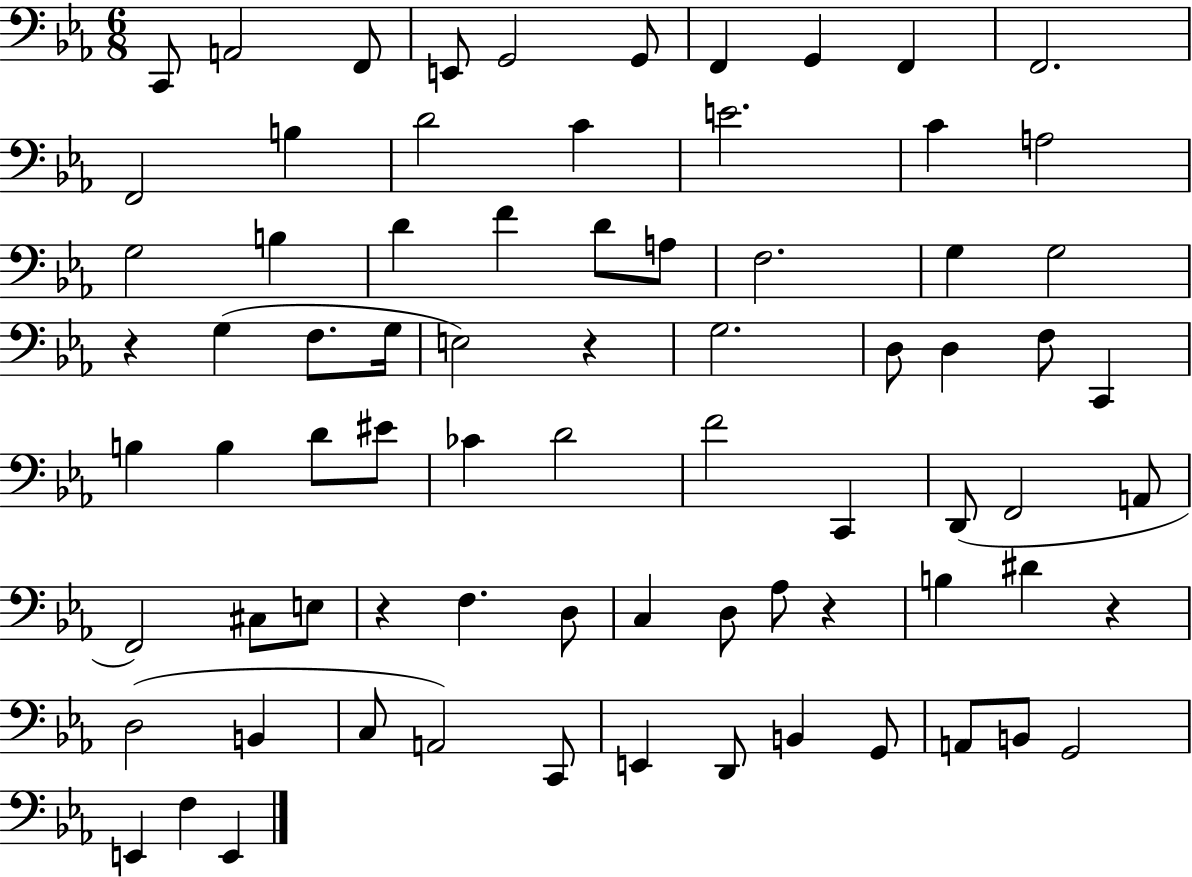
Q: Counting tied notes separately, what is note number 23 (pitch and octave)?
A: A3